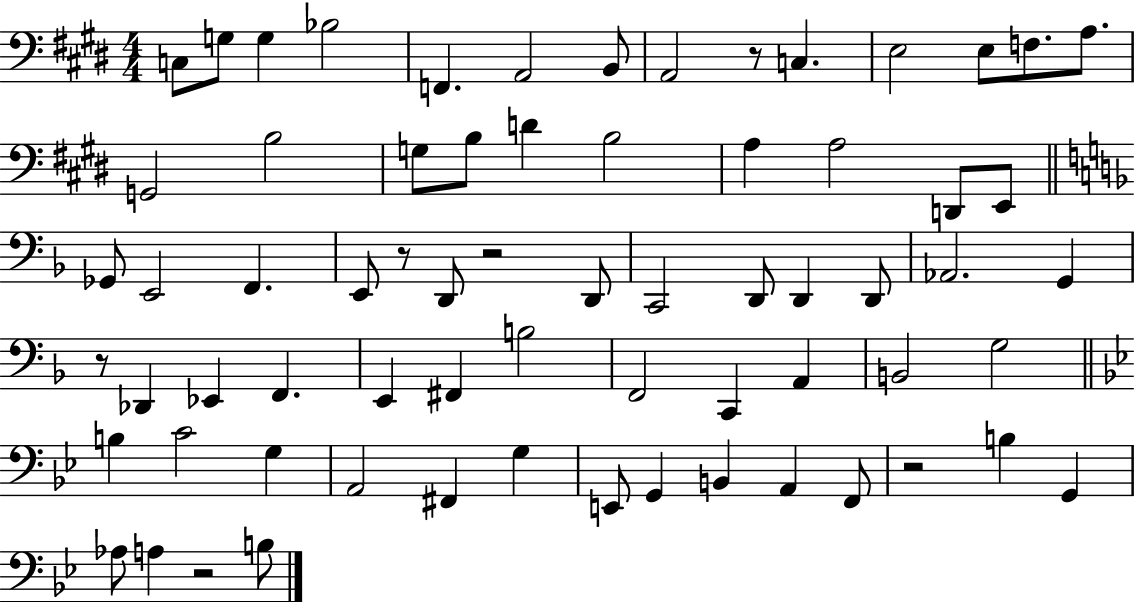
X:1
T:
M:4/4
L:1/8
K:E clef=bass
=C, =G, =G,2 _B,4 | =F,,3 A,,4 B,, | A,,4 z =C,3 | E,4 E, =F,3/2 A,3/2 |
=G,,4 B,4 | =G, B, =D2 B,4 | A,2 A,4 =D,, E,, ||
K:F clef=bass
_G,, E,,4 F,,3 | E,, z D,, z4 D,, | C,,4 D,, D,,2 D,, | _A,,6 G,,2 |
z _D,,2 _E,,2 F,,3 | E,,2 ^F,,2 =B,4 | F,,4 C,,2 A,,2 | =B,,4 G,4 ||
K:Gm clef=bass
=B,2 C4 G,2 | A,,4 ^F,,2 G,2 | =E,, G,,2 =B,,2 A,,2 F,, | z4 =B,2 G,,2 |
_A, =A,2 z4 =B, |]